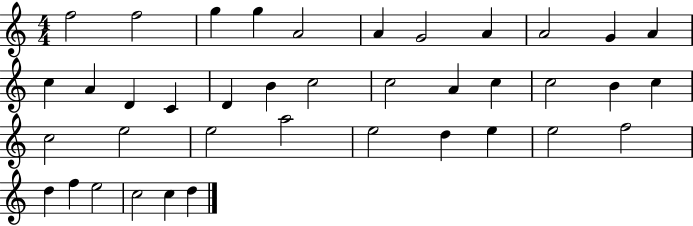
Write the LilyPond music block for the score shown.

{
  \clef treble
  \numericTimeSignature
  \time 4/4
  \key c \major
  f''2 f''2 | g''4 g''4 a'2 | a'4 g'2 a'4 | a'2 g'4 a'4 | \break c''4 a'4 d'4 c'4 | d'4 b'4 c''2 | c''2 a'4 c''4 | c''2 b'4 c''4 | \break c''2 e''2 | e''2 a''2 | e''2 d''4 e''4 | e''2 f''2 | \break d''4 f''4 e''2 | c''2 c''4 d''4 | \bar "|."
}